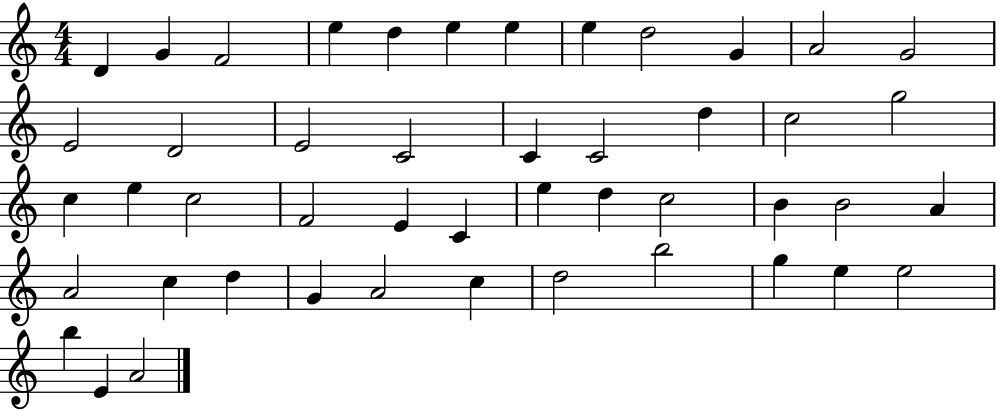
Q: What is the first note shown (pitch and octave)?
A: D4